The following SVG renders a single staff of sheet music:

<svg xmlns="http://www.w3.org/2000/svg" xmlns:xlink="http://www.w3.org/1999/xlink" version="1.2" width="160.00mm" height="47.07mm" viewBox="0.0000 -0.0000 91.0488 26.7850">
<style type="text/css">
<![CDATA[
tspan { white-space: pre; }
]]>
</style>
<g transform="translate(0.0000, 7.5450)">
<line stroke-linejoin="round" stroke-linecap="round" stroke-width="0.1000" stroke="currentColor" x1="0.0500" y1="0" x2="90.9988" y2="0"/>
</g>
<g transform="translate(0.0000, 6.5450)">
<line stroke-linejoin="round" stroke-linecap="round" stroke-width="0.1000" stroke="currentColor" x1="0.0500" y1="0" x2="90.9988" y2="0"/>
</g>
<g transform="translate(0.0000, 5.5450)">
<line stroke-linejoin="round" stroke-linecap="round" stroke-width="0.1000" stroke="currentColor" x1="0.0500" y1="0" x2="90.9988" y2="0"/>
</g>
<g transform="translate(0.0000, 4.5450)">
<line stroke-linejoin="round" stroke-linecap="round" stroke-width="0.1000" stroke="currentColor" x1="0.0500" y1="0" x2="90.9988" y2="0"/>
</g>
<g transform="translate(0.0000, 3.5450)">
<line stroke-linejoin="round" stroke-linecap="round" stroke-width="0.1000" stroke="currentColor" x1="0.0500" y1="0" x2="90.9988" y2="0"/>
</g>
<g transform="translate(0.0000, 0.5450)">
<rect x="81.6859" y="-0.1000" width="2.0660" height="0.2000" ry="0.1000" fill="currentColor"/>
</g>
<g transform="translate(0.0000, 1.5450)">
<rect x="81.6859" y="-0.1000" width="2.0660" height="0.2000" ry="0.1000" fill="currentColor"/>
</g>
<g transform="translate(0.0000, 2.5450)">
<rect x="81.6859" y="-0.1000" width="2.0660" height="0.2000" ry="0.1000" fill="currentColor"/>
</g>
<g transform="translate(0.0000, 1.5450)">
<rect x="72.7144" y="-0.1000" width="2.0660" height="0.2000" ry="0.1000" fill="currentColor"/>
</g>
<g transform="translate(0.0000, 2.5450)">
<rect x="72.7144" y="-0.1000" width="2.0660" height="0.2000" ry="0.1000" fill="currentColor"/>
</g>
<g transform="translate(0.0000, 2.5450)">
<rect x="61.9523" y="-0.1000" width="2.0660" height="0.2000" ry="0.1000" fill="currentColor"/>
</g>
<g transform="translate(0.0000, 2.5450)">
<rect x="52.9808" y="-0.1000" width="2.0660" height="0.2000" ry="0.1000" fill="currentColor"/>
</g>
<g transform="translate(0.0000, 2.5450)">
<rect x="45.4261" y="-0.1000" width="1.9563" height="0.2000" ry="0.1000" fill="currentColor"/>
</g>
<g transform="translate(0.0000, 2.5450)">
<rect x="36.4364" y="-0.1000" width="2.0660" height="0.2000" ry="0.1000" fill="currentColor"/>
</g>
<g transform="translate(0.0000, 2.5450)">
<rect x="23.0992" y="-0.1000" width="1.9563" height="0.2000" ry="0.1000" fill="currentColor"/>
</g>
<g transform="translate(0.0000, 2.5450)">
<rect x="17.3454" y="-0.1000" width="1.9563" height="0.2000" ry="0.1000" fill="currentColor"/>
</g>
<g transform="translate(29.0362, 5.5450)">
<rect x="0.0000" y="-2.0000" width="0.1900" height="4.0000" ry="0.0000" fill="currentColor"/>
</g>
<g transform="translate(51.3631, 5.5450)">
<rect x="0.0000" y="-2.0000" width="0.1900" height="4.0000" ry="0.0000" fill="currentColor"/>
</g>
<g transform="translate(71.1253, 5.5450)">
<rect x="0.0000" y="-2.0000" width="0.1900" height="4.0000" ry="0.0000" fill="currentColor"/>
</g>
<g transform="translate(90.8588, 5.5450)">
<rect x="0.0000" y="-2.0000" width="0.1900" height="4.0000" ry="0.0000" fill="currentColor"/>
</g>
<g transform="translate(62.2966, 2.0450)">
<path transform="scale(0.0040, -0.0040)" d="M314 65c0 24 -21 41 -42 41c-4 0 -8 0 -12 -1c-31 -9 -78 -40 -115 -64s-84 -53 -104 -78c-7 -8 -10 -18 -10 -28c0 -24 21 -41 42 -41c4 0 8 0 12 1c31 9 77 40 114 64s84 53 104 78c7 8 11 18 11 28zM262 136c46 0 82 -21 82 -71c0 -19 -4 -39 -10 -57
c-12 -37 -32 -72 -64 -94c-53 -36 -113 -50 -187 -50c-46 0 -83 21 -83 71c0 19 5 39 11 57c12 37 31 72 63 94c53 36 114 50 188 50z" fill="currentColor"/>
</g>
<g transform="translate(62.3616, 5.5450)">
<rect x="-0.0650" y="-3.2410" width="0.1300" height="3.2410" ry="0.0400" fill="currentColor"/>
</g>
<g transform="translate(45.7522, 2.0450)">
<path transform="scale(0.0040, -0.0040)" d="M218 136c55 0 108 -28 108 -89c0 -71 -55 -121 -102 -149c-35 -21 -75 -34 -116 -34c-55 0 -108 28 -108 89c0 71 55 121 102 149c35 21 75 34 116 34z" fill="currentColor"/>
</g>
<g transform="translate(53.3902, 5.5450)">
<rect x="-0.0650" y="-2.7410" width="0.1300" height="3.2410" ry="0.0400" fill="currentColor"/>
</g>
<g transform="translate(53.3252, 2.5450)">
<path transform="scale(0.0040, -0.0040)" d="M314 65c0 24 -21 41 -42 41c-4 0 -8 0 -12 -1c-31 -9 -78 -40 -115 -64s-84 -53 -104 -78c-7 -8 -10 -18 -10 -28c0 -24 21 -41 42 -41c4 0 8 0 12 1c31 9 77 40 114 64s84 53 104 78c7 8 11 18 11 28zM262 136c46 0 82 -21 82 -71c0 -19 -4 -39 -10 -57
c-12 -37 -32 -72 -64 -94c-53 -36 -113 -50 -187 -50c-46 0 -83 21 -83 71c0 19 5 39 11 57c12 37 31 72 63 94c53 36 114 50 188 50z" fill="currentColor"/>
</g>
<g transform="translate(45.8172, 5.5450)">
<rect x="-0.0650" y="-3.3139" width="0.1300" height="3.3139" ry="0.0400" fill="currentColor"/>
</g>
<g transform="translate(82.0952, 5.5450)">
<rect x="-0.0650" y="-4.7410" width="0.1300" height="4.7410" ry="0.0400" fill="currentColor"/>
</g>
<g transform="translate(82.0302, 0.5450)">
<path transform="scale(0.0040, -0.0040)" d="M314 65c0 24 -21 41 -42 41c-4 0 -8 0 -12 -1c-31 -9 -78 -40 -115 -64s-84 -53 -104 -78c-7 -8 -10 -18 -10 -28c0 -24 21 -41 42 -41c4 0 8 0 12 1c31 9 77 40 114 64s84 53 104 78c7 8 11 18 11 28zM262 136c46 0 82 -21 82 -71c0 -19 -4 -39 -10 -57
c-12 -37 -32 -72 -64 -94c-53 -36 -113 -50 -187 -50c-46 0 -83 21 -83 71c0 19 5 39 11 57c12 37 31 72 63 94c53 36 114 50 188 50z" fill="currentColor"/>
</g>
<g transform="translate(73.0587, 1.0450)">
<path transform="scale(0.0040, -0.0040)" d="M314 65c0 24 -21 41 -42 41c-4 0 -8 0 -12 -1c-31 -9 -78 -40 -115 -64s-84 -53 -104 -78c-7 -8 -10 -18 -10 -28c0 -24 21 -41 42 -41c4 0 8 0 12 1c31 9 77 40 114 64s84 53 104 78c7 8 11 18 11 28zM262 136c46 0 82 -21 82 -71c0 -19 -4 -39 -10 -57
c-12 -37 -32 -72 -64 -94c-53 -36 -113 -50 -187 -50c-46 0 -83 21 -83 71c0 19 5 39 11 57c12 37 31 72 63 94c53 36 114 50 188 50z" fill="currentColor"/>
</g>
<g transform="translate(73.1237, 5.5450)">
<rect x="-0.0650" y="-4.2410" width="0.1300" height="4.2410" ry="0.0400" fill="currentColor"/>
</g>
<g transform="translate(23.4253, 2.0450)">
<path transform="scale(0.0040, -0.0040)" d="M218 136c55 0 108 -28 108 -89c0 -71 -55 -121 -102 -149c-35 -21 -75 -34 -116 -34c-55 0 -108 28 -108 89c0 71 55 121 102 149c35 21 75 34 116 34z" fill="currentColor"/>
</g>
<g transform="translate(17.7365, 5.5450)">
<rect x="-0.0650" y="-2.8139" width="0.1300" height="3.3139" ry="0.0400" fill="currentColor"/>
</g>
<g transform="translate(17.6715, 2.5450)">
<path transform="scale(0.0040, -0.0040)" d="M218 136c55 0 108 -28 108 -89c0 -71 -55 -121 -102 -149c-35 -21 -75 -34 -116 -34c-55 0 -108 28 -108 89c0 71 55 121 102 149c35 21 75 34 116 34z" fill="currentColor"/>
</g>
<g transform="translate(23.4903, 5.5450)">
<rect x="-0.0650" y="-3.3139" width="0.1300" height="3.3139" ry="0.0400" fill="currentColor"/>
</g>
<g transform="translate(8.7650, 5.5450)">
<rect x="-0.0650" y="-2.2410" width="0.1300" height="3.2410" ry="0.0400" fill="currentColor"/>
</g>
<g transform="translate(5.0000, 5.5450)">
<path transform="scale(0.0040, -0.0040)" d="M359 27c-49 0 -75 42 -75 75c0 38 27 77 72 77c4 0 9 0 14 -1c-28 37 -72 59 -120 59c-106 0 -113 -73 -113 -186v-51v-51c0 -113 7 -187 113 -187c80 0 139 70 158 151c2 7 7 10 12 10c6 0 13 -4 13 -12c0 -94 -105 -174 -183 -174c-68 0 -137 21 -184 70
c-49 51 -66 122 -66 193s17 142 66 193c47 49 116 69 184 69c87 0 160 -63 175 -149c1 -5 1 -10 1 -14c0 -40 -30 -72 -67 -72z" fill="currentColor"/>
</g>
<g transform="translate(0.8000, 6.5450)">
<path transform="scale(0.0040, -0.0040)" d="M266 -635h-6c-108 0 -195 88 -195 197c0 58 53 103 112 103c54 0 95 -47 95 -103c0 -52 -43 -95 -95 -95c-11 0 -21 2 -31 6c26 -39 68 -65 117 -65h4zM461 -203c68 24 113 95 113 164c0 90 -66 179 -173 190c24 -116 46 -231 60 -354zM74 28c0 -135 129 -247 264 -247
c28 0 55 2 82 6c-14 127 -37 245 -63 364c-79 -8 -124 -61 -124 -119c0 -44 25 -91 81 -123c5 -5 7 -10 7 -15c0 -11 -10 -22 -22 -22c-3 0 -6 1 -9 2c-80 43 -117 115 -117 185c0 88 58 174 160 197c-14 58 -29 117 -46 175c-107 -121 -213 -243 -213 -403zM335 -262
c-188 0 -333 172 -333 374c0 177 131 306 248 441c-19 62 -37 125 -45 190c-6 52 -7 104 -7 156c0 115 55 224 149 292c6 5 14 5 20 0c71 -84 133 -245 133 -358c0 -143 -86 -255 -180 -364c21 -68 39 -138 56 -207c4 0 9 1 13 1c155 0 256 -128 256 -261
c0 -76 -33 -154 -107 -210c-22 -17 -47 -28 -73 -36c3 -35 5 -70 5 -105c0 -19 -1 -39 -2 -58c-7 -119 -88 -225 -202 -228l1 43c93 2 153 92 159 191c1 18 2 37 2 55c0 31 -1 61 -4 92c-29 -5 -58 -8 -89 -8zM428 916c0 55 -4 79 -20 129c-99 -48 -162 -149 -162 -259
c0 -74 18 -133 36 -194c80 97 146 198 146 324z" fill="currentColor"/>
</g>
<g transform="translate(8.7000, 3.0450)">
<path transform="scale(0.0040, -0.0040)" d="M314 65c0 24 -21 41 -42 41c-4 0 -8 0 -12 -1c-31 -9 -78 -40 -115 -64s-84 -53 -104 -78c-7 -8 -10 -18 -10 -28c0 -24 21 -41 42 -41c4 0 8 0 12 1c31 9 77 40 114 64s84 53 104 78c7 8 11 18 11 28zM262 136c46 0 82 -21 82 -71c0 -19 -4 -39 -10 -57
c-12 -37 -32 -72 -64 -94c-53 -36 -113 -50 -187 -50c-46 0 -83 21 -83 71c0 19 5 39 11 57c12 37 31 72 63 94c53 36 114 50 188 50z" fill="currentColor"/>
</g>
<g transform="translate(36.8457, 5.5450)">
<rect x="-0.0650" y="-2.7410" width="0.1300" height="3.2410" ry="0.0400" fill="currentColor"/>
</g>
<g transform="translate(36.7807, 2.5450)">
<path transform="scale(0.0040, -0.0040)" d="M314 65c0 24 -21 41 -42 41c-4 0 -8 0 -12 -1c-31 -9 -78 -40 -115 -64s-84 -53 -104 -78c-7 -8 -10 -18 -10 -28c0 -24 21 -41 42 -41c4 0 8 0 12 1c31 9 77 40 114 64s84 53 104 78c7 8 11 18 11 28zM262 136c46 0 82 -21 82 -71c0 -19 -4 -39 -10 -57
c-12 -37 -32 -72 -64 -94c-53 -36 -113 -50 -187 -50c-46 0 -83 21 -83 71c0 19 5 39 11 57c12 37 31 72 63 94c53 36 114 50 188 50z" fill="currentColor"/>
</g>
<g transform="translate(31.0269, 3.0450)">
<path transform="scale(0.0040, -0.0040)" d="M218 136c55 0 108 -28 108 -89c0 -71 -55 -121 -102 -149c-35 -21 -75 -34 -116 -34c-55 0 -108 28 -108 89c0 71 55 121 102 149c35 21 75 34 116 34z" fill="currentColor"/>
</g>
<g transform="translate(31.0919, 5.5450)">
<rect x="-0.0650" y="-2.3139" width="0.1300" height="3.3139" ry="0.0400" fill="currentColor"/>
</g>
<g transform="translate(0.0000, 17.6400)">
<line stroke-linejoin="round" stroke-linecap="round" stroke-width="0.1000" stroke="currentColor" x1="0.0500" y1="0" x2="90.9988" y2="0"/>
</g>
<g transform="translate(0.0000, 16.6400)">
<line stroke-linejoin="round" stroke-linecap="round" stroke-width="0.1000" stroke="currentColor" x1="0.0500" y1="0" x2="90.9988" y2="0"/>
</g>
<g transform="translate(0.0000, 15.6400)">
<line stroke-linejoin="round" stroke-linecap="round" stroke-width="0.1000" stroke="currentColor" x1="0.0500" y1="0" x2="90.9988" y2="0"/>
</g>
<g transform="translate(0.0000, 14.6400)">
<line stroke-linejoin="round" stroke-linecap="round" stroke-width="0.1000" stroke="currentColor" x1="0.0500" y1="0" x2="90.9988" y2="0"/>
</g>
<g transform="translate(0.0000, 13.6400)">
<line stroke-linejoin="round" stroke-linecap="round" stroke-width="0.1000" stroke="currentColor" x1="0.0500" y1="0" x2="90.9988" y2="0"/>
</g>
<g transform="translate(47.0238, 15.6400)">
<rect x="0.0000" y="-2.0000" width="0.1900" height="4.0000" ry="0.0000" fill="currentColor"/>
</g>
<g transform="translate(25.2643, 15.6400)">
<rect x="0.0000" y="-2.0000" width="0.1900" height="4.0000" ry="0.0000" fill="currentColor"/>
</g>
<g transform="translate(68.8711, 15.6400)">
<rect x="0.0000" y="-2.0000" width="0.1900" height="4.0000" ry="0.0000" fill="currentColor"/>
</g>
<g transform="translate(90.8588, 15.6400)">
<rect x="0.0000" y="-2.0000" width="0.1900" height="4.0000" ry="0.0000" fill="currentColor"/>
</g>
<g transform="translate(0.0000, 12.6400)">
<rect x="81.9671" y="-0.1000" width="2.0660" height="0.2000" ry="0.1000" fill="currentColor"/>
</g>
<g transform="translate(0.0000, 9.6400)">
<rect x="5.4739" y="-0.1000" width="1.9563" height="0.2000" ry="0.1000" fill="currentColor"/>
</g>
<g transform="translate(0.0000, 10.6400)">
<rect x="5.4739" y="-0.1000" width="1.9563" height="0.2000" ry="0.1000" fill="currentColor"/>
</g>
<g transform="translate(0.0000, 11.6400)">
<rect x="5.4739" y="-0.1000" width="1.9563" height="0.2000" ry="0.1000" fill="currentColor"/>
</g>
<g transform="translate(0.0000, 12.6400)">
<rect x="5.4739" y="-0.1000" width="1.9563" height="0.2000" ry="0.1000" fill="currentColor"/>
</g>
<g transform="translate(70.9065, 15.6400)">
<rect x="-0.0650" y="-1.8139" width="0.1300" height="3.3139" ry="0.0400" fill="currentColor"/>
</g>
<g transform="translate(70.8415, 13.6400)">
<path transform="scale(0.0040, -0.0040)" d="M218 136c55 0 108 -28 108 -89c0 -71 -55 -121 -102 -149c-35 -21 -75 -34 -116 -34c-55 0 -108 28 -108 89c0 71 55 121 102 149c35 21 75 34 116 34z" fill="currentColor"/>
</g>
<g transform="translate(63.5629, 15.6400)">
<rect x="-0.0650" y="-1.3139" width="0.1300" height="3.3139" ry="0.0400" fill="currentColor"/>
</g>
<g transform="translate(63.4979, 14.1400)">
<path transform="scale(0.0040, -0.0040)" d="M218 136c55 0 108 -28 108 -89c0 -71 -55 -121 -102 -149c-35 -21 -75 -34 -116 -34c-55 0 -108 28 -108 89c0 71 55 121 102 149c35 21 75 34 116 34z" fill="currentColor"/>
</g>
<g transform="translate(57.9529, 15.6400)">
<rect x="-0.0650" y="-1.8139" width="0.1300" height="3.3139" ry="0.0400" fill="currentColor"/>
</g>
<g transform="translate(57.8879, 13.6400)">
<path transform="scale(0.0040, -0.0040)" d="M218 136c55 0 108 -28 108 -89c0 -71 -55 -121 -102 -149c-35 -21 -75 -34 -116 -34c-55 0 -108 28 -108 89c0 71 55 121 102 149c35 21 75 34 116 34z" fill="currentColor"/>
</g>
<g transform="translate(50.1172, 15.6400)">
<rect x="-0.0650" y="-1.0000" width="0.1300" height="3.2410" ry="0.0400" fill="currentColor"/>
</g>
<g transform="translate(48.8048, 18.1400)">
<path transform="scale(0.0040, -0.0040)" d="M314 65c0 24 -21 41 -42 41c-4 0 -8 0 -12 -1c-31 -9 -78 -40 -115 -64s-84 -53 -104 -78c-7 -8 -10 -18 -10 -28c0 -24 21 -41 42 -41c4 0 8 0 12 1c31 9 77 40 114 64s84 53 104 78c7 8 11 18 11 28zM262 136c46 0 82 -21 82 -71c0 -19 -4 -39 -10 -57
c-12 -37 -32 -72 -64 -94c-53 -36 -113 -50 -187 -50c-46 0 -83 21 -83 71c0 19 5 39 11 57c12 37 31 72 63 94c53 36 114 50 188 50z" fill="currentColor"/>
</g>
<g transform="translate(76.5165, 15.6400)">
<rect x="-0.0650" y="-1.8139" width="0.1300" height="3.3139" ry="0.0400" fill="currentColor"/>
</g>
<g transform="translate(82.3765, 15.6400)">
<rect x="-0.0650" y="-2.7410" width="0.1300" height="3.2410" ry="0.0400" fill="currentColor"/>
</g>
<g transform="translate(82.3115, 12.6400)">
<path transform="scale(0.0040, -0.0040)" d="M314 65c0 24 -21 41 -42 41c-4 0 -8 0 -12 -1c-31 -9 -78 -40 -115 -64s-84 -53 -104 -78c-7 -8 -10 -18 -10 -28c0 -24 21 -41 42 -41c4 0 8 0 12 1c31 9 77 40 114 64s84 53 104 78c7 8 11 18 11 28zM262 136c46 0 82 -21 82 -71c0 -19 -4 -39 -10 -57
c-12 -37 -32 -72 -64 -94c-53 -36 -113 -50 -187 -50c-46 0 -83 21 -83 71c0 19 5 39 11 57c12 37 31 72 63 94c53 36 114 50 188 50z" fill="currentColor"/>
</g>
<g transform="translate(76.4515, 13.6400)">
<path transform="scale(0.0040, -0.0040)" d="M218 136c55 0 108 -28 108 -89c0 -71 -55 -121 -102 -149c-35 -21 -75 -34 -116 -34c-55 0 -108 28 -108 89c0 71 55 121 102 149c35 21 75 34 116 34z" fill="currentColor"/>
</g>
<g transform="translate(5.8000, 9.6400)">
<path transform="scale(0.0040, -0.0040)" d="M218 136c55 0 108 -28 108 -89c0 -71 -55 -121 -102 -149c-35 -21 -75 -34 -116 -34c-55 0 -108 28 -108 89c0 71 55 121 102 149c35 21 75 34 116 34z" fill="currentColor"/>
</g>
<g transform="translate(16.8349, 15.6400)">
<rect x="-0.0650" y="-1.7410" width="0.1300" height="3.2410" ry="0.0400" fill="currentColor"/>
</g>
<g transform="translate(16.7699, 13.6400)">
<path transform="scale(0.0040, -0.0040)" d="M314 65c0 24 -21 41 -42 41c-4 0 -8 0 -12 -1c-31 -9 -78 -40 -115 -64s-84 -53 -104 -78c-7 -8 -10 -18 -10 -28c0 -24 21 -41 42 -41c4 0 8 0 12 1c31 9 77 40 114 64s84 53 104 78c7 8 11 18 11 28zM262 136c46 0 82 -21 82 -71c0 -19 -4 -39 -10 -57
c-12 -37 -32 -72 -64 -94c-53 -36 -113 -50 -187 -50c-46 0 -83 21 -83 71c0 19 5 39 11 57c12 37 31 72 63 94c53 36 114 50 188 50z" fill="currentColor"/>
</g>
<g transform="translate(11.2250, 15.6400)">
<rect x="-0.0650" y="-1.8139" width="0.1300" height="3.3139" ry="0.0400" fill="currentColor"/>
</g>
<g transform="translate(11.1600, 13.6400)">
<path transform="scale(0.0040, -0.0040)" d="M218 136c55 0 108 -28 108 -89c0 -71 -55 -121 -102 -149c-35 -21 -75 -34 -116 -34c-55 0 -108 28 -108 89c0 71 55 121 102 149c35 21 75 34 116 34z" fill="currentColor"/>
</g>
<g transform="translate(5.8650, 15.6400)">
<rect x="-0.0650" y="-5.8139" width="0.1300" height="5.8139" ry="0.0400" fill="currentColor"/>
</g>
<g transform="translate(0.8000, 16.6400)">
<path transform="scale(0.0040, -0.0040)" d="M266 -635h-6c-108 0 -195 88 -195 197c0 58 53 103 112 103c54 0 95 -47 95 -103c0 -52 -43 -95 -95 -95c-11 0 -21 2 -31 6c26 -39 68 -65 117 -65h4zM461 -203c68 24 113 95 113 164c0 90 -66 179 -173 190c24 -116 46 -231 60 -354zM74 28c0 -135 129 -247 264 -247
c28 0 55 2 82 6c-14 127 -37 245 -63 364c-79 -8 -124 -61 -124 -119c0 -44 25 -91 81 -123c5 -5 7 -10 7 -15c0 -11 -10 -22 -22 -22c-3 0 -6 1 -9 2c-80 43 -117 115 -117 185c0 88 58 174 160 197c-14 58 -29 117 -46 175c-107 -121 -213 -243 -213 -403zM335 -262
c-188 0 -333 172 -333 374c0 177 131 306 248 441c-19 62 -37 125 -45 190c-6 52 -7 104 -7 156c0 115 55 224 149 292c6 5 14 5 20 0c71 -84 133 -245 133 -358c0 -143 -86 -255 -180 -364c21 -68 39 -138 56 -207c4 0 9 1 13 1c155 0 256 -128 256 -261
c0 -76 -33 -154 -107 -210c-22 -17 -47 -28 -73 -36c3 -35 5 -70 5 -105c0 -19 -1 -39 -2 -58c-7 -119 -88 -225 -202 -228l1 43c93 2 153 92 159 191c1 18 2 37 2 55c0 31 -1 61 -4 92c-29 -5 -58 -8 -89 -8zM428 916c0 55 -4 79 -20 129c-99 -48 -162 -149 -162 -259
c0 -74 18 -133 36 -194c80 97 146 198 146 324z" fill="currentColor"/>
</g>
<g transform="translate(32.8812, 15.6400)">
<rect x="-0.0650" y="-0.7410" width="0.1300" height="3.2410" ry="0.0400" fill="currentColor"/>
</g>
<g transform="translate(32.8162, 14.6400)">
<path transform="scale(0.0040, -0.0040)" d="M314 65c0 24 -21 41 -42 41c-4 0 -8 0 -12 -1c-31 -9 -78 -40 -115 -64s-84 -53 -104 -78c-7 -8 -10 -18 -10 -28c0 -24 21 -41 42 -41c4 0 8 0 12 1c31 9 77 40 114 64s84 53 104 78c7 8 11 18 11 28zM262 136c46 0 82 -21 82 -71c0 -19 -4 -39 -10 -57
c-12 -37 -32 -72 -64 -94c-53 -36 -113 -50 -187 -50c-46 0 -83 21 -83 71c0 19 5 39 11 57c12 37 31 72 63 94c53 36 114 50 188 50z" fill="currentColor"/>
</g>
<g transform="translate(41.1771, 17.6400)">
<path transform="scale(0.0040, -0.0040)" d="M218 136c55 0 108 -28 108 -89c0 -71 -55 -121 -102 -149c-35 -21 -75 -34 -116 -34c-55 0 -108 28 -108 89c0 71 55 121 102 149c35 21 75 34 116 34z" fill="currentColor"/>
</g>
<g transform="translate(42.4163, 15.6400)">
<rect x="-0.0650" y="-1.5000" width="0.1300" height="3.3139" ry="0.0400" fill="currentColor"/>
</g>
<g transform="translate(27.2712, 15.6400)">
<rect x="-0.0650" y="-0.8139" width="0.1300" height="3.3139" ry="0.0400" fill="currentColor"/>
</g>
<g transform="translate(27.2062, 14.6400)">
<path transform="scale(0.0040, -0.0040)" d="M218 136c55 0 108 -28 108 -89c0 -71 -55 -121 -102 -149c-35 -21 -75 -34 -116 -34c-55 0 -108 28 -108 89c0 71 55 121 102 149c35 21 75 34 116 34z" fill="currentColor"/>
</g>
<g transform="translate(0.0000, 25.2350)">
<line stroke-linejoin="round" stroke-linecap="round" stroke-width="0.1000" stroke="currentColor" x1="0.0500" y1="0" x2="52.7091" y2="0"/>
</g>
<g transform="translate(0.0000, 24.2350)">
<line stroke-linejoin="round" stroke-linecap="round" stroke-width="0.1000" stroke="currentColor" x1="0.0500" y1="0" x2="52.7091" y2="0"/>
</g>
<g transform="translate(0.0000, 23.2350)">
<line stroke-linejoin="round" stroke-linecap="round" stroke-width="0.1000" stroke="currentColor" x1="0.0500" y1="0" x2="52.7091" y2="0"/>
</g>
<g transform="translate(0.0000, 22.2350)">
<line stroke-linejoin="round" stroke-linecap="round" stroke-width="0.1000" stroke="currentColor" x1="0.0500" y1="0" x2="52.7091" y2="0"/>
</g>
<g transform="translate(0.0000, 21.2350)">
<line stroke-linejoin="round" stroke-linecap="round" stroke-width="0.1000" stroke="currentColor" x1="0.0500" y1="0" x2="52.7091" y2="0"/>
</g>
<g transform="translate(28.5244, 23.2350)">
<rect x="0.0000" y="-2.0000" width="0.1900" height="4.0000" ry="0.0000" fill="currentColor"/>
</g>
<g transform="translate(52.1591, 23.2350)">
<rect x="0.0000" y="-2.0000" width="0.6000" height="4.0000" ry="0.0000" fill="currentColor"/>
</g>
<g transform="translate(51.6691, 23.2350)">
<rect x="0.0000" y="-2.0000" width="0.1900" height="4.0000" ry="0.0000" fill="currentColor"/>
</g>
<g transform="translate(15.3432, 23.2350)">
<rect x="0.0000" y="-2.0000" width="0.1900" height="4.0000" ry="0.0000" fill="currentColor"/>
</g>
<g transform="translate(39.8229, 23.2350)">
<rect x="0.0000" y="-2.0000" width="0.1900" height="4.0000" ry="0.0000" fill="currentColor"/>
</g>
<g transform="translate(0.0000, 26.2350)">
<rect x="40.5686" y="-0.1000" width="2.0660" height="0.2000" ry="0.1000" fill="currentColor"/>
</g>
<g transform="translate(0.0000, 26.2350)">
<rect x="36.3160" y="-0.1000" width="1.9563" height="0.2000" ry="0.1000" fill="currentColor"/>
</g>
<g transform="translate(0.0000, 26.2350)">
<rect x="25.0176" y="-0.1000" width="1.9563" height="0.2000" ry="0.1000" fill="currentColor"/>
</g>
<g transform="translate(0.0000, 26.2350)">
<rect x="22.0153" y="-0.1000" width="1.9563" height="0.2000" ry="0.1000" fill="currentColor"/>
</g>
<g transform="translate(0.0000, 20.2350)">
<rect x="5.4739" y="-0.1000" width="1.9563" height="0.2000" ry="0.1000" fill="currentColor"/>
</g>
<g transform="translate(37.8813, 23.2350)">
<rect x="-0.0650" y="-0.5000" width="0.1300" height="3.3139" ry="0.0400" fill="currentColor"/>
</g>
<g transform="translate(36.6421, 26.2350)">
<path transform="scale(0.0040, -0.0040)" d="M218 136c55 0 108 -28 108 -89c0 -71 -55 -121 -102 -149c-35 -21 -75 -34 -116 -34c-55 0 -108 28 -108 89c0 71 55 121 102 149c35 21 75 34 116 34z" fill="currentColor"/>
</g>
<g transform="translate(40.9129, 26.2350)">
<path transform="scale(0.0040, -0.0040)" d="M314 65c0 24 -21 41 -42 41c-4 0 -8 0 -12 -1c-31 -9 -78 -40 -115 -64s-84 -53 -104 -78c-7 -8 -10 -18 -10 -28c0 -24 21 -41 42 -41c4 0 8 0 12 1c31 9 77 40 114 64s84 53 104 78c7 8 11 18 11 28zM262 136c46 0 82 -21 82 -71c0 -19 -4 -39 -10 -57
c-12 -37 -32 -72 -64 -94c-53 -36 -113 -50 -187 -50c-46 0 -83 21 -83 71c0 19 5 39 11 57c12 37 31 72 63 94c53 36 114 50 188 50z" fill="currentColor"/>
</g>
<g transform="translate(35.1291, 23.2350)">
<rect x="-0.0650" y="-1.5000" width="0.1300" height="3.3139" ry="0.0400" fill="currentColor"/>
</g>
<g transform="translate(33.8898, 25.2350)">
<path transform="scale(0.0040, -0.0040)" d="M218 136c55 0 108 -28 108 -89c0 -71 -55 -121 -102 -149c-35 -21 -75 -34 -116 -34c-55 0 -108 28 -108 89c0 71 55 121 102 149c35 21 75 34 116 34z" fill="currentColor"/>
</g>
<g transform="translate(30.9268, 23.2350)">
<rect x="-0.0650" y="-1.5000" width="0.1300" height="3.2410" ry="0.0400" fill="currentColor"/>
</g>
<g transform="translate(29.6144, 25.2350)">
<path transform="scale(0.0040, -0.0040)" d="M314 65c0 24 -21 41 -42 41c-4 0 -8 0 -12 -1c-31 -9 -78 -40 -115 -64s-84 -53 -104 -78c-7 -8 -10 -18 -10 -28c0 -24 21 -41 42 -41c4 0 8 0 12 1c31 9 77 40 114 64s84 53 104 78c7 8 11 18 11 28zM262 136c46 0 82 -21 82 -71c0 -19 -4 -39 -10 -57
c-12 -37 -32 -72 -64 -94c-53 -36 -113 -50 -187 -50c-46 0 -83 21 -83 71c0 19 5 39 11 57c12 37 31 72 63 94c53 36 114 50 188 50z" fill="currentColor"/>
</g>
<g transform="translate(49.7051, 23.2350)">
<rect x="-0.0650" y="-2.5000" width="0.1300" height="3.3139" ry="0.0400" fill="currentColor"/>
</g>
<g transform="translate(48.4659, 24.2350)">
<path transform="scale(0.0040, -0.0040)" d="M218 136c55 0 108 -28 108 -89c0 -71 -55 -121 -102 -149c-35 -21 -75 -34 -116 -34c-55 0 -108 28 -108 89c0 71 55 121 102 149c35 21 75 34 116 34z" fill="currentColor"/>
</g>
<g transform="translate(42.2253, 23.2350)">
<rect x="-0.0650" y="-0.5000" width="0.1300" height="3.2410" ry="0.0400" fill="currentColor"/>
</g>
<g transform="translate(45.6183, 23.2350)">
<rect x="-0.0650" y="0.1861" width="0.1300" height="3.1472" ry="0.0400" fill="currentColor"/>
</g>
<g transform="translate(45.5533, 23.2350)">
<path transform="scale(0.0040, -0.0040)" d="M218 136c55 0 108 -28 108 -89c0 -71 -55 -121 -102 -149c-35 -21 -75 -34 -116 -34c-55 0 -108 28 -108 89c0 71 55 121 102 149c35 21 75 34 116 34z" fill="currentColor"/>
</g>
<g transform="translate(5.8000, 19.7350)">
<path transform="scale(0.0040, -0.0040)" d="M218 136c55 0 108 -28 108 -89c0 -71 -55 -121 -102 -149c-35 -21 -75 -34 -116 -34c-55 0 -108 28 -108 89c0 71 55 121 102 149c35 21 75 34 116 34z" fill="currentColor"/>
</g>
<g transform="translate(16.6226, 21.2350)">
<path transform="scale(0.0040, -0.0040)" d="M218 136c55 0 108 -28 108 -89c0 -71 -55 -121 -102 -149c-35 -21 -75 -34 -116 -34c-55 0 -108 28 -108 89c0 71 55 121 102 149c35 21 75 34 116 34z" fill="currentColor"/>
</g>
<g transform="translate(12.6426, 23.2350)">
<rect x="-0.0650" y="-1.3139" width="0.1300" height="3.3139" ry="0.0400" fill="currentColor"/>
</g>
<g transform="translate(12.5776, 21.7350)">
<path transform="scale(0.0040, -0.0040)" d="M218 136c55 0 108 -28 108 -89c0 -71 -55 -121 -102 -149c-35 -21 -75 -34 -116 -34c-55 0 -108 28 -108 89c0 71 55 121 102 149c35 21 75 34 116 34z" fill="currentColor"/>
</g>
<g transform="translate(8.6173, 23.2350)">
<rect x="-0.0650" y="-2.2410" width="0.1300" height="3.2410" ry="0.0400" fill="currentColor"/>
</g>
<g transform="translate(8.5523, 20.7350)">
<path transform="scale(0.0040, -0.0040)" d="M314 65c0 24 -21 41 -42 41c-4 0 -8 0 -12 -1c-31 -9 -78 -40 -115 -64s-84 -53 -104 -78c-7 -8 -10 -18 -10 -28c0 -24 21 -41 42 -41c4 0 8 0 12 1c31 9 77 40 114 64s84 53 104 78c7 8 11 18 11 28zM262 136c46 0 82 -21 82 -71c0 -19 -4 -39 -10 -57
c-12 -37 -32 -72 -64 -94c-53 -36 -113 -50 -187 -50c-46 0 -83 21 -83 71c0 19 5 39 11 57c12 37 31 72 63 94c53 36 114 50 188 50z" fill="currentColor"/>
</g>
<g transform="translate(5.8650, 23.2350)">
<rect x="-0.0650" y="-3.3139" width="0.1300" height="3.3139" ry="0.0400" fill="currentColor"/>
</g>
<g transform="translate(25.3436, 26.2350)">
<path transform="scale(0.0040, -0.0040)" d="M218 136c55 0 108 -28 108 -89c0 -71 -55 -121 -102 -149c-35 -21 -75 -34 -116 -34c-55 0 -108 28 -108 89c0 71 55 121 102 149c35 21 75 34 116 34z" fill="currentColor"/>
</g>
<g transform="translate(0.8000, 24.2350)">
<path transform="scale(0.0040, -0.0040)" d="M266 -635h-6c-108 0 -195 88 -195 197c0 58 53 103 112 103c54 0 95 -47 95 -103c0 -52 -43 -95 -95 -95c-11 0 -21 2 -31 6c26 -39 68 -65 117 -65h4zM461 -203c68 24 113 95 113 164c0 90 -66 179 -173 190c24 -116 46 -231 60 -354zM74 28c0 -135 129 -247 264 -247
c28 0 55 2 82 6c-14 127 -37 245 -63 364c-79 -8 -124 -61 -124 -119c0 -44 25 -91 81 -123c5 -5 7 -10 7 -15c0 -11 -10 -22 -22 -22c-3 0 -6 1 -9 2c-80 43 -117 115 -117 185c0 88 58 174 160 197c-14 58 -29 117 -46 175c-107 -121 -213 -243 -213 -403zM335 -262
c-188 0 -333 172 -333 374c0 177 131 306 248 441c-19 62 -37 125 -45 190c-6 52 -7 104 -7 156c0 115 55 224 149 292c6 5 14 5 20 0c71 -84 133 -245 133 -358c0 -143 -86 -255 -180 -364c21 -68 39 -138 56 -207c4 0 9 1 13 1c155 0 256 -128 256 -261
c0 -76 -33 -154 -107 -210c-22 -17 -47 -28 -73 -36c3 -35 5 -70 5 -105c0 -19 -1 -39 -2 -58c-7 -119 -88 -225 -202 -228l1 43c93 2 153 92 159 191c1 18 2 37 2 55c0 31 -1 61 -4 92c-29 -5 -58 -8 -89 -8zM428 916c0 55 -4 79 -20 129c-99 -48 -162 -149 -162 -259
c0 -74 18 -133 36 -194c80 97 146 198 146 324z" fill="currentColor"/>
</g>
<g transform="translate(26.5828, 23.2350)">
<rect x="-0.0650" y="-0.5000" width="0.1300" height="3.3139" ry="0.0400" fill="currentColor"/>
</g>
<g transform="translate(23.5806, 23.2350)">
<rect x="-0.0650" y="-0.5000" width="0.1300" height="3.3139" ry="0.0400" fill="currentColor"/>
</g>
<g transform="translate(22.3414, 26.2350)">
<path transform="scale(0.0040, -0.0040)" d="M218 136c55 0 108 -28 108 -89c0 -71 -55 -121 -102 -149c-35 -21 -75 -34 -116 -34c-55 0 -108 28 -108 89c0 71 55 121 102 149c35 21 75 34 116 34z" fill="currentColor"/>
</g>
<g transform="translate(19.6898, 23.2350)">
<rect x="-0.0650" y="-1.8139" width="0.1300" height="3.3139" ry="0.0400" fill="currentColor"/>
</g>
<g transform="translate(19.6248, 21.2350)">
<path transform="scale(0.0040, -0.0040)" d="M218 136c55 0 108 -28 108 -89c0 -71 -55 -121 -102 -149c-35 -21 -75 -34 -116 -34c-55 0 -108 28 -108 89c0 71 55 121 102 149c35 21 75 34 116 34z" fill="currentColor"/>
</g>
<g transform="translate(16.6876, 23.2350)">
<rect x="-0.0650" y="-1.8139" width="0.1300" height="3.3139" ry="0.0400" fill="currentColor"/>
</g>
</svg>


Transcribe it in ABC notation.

X:1
T:
M:C
L:1/8
K:C
g4 a2 b2 | g2 a4 b2 | a4 b4 | d'4 e'4 |
g'2 f2 f4 | d2 d4 E2 | D4 f2 e2 | f2 f2 a4 |
b2 g4 e2 | f2 f2 C2 C2 | E4 E2 C2 | C4 B2 G2 |]